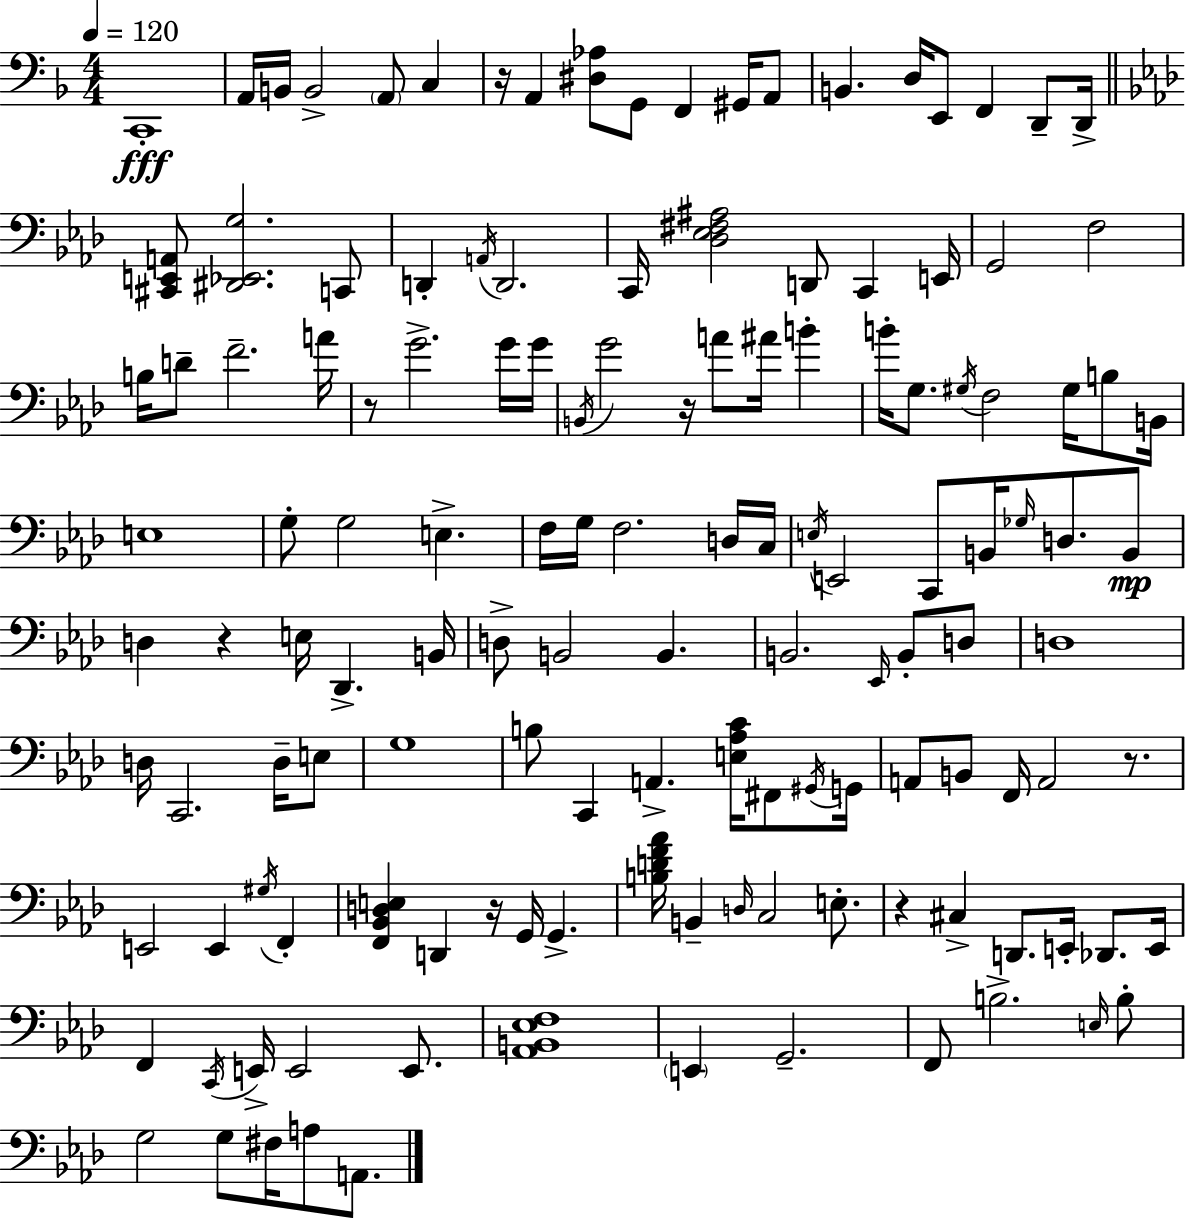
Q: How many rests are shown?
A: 7